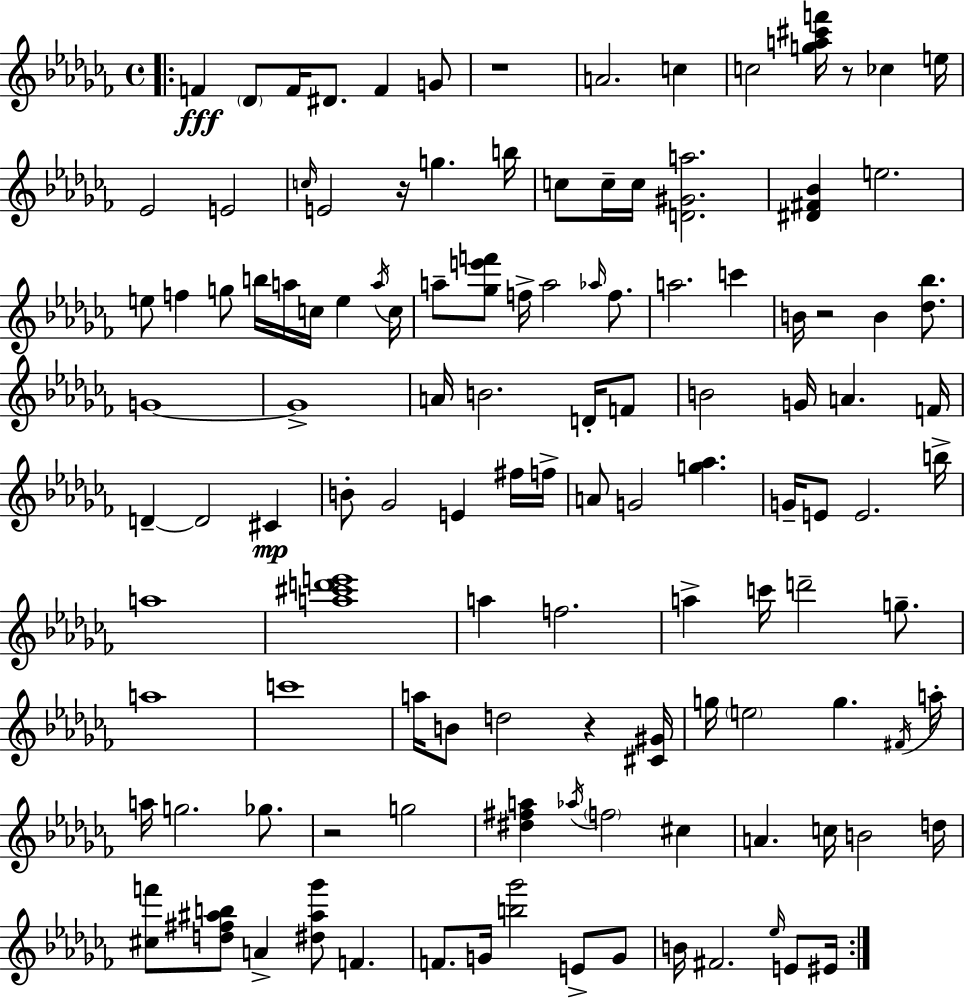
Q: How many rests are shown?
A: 6